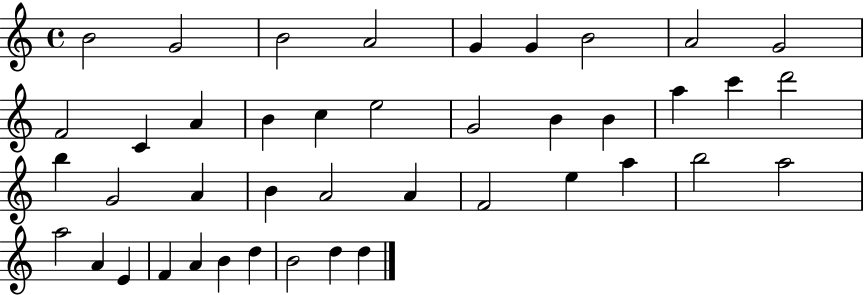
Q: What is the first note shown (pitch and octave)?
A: B4